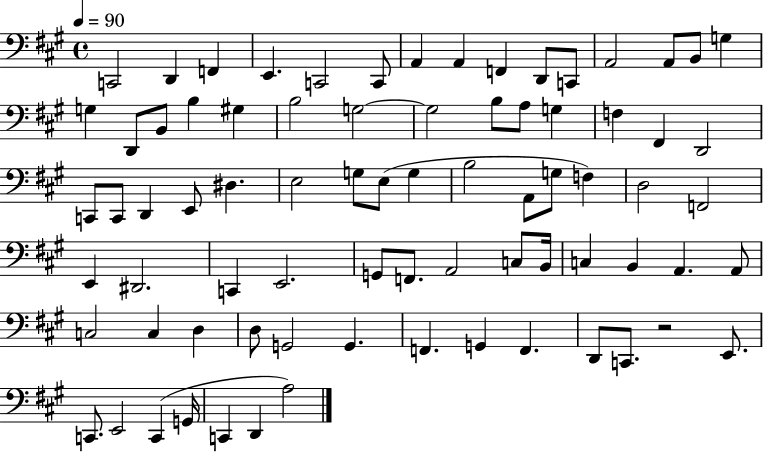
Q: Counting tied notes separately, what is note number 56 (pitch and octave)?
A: A2